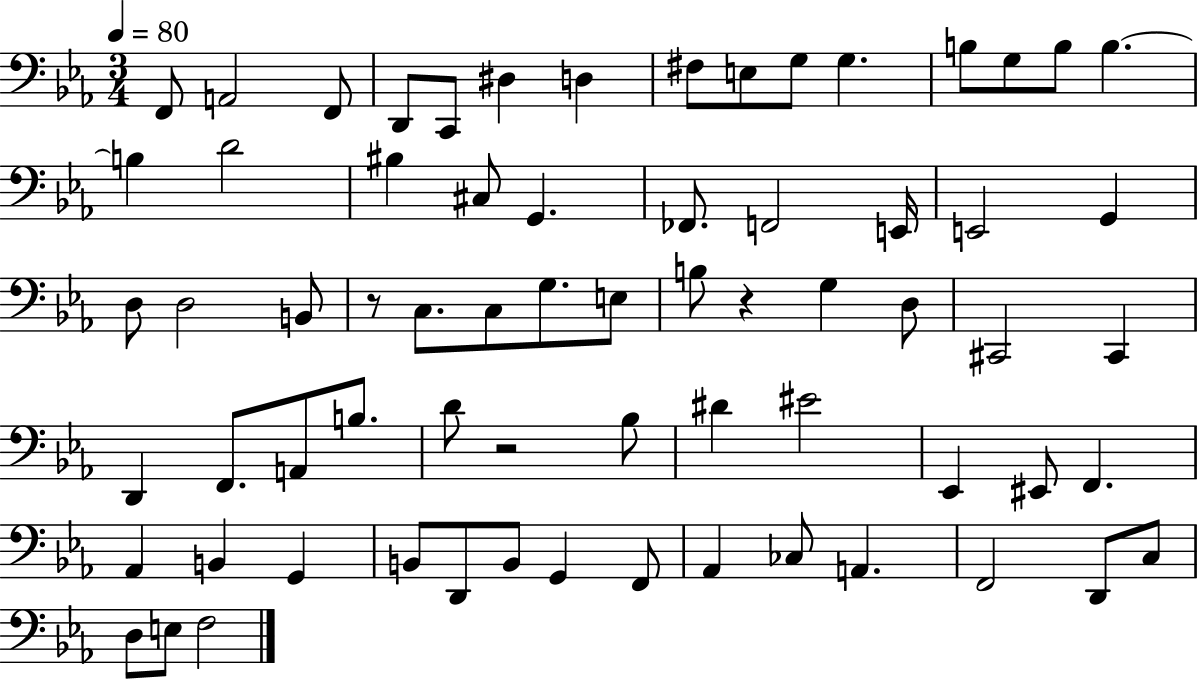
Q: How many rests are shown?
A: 3